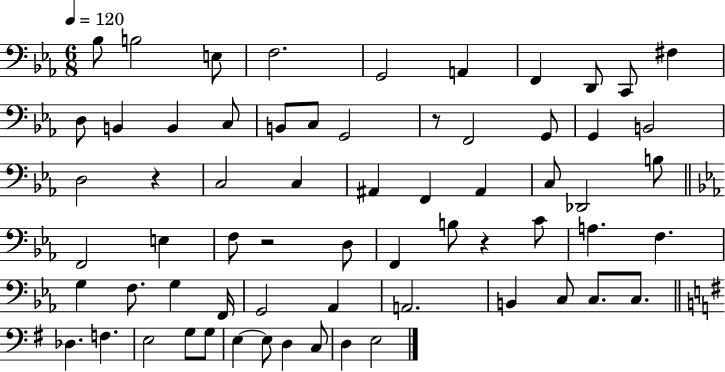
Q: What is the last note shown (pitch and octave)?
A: E3